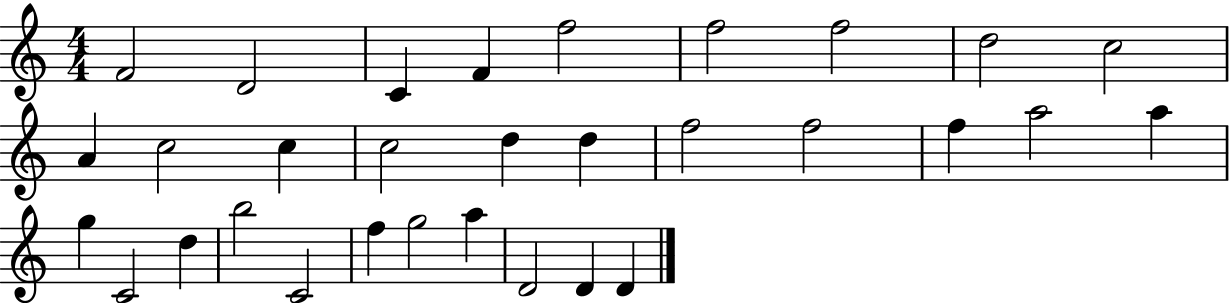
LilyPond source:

{
  \clef treble
  \numericTimeSignature
  \time 4/4
  \key c \major
  f'2 d'2 | c'4 f'4 f''2 | f''2 f''2 | d''2 c''2 | \break a'4 c''2 c''4 | c''2 d''4 d''4 | f''2 f''2 | f''4 a''2 a''4 | \break g''4 c'2 d''4 | b''2 c'2 | f''4 g''2 a''4 | d'2 d'4 d'4 | \break \bar "|."
}